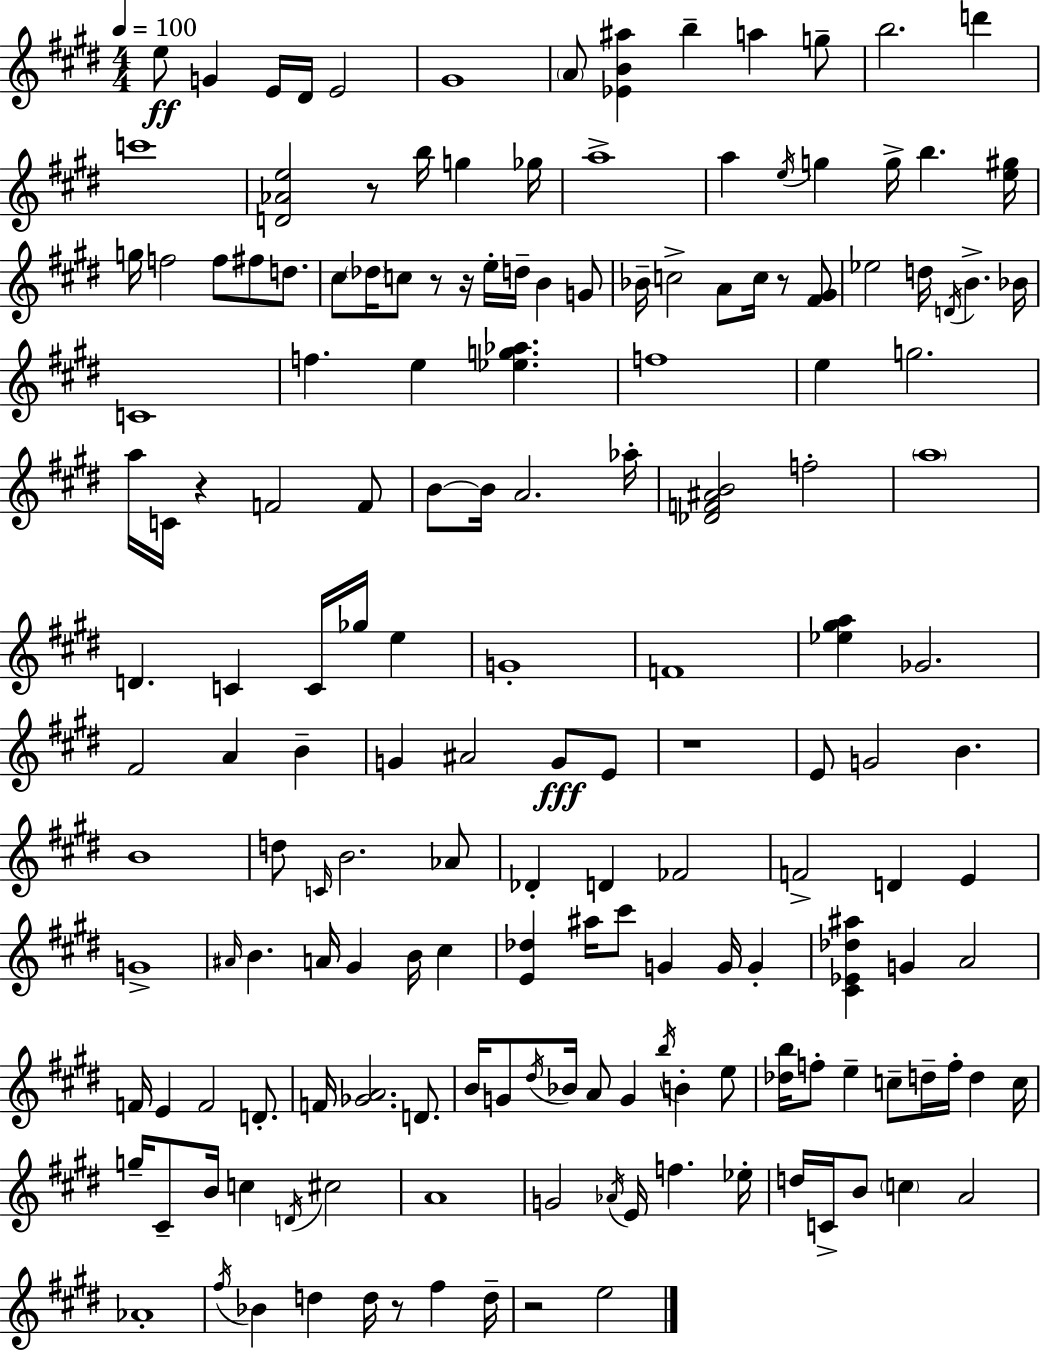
{
  \clef treble
  \numericTimeSignature
  \time 4/4
  \key e \major
  \tempo 4 = 100
  e''8\ff g'4 e'16 dis'16 e'2 | gis'1 | \parenthesize a'8 <ees' b' ais''>4 b''4-- a''4 g''8-- | b''2. d'''4 | \break c'''1 | <d' aes' e''>2 r8 b''16 g''4 ges''16 | a''1-> | a''4 \acciaccatura { e''16 } g''4 g''16-> b''4. <e'' gis''>16 | \break g''16 f''2 f''8 fis''8 d''8. | cis''8 \parenthesize des''16 c''8 r8 r16 e''16-. d''16-- b'4 g'8 | bes'16-- c''2-> a'8 c''16 r8 <fis' gis'>8 | ees''2 d''16 \acciaccatura { d'16 } b'4.-> bes'16 | \break c'1 | f''4. e''4 <ees'' g'' aes''>4. | f''1 | e''4 g''2. | \break a''16 c'16 r4 f'2 f'8 | b'8~ b'16 a'2. aes''16-. | <des' f' ais' b'>2 f''2-. | \parenthesize a''1 | \break d'4. c'4 c'16 ges''16 e''4 | g'1-. | f'1 | <ees'' gis'' a''>4 ges'2. | \break fis'2 a'4 b'4-- | g'4 ais'2 g'8\fff e'8 | r1 | e'8 g'2 b'4. | \break b'1 | d''8 \grace { c'16 } b'2. aes'8 | des'4-. d'4 fes'2 | f'2-> d'4 e'4 | \break g'1-> | \grace { ais'16 } b'4. a'16 gis'4 b'16 cis''4 | <e' des''>4 ais''16 cis'''8 g'4 g'16 g'4-. | <cis' ees' des'' ais''>4 g'4 a'2 | \break f'16 e'4 f'2 d'8.-. | f'16 <ges' a'>2. d'8. | b'16 g'8 \acciaccatura { dis''16 } bes'16 a'8 g'4 \acciaccatura { b''16 } b'4-. e''8 | <des'' b''>16 f''8-. e''4-- c''8-- d''16-- f''16-. d''4 c''16 | \break g''16-- cis'8-- b'16 c''4 \acciaccatura { d'16 } cis''2 | a'1 | g'2 \acciaccatura { aes'16 } e'16 f''4. ees''16-. | d''16 c'16-> b'8 \parenthesize c''4 a'2 | \break aes'1-. | \acciaccatura { fis''16 } bes'4 d''4 d''16 r8 fis''4 d''16-- | r2 e''2 | \bar "|."
}